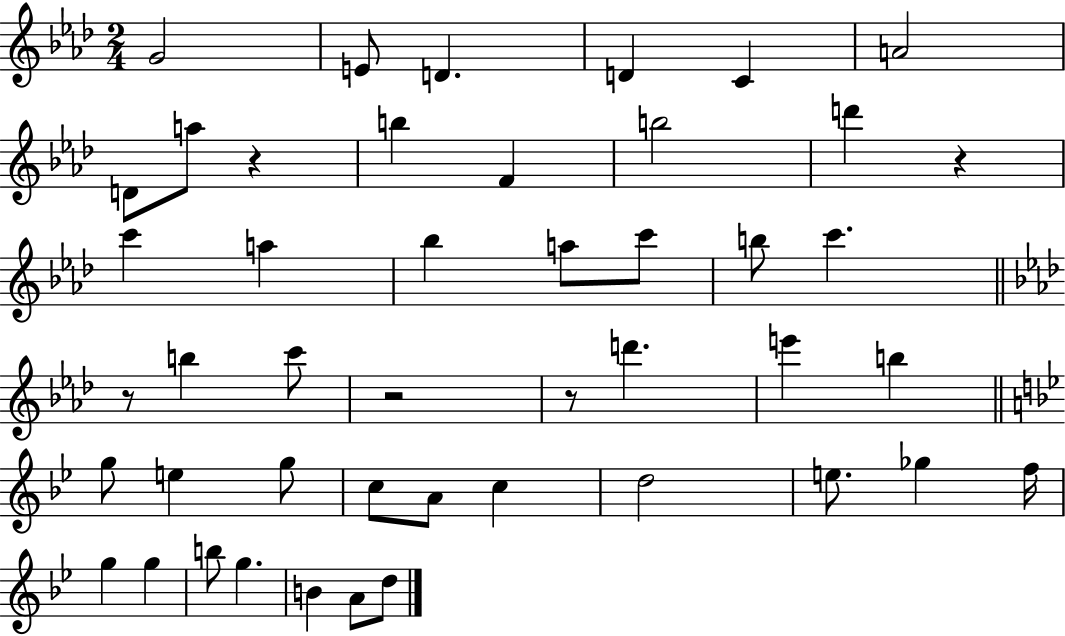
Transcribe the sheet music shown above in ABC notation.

X:1
T:
M:2/4
L:1/8
K:Ab
G4 | =E =D3 | =D2 C2 | =A4 |
=D =a z2 | =b2 F2 | =b4 | =d'2 z2 |
c'2 =a2 | b2 =a c' | =b c'3 ||
K:Ab
z =b2 c' | z4 | z =d'3 | =e'2 =b2 ||
K:Bb
g =e2 g | c A c2 | d4 | =e3/2 _g2 f/2 |
g2 g2 | =b g3 | =B2 A d |]